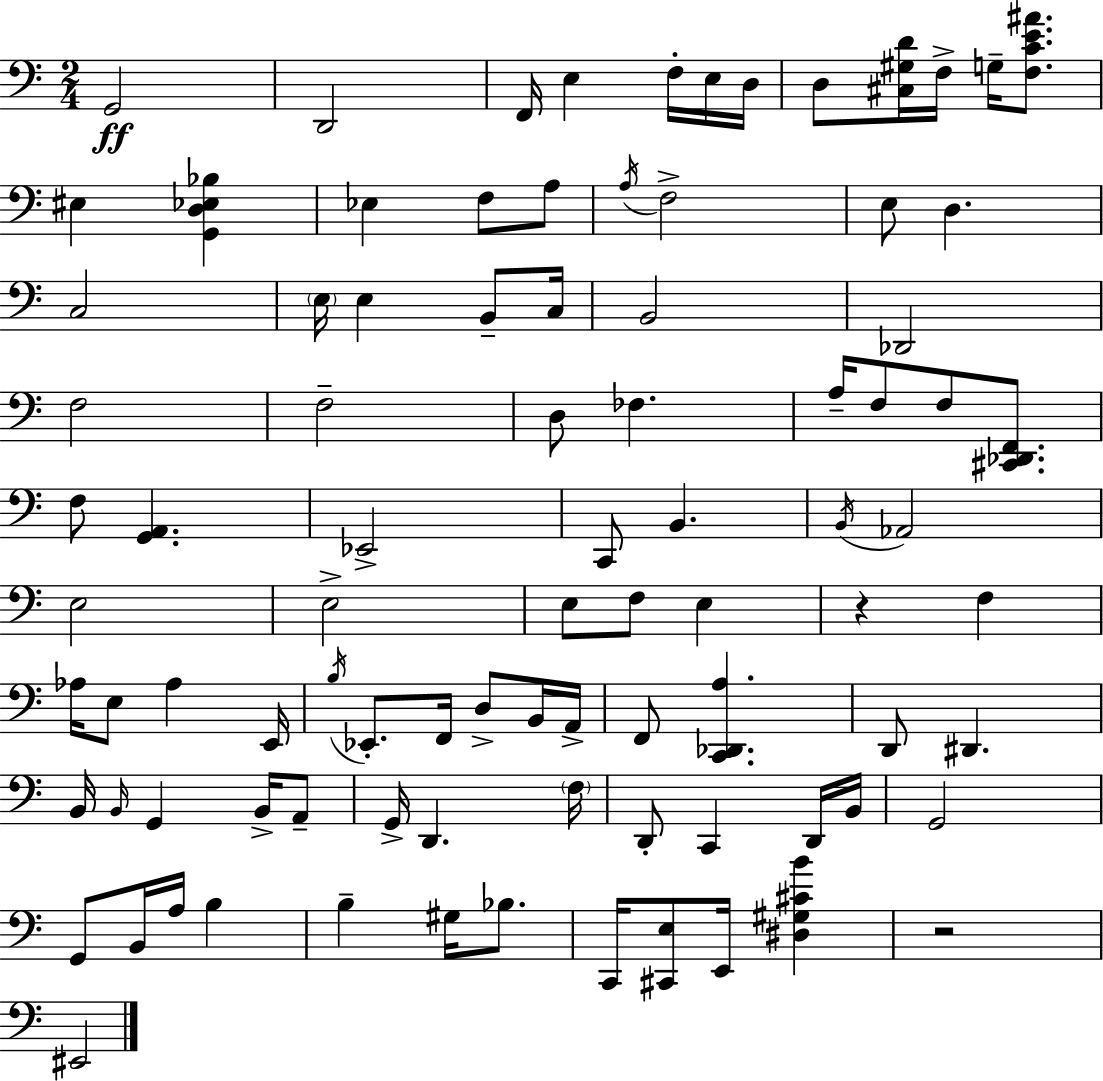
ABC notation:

X:1
T:
M:2/4
L:1/8
K:Am clef=bass
!ff!G,,4 | D,,4 | F,,/2 E,2 .F,/2 E,/2 D,/2 | D, [^C,^G,D]/2 !accent!F,/2 !tenuto!=G,/2 [F,=CE^A]3/2 |
^E,2 [G,,D,_E,_B,]2 | _E,2 F, A, | {/A,/2} !accent!F,4 | E, D,3 |
C,4 | E,/2 E,2 !tenuto!B,, C,/2 | B,,4 | _D,,4 |
F,4 | !tenuto!F,4 | D, _F,3 | !tenuto!A,/2 F, F, [^C,,_D,,F,,]3/2 |
F, [G,,A,,]3 | !accent!_E,,4 | C,, B,,3 | {/B,,/2} _A,,4 |
E,4 | !accent!E,4 | E, F, E,2 | z2 F,2 |
_A,/2 E, _A,2 E,,/2 | {/B,/2} ._E,,3/2 F,,/2 !accent!D, B,,/2 !accent!A,,/2 | F,, [C,,_D,,A,]3 | D,, ^D,,3 |
B,,/2 {B,,/2} G,,2 !accent!B,,/2 !tenuto!A,, | !accent!G,,/2 D,,3 F,/2 | .D,, C,,2 D,,/2 B,,/2 | G,,4 |
G,, B,,/2 A,/2 B,2 | !tenuto!B,2 ^G,/2 _B,3/2 | C,,/2 [^C,,E,] E,,/2 [^D,^G,^CB]2 | z4 |
^E,,4 |]